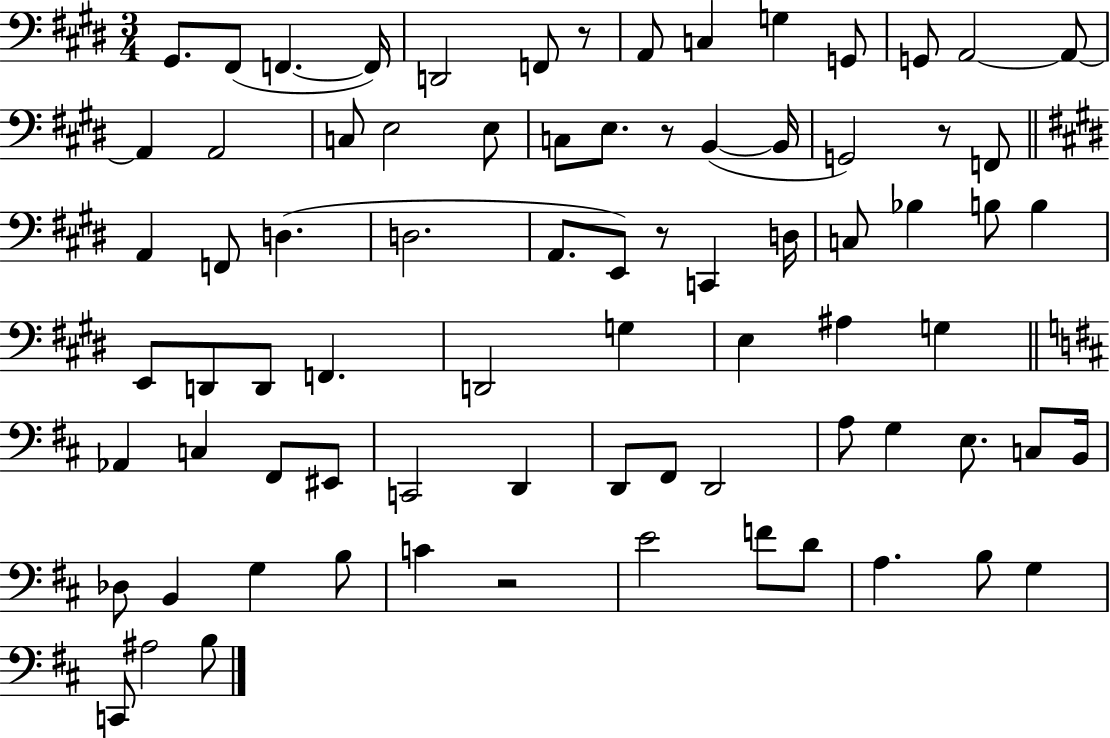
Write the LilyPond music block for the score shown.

{
  \clef bass
  \numericTimeSignature
  \time 3/4
  \key e \major
  gis,8. fis,8( f,4.~ f,16) | d,2 f,8 r8 | a,8 c4 g4 g,8 | g,8 a,2~ a,8~ | \break a,4 a,2 | c8 e2 e8 | c8 e8. r8 b,4~( b,16 | g,2) r8 f,8 | \break \bar "||" \break \key e \major a,4 f,8 d4.( | d2. | a,8. e,8) r8 c,4 d16 | c8 bes4 b8 b4 | \break e,8 d,8 d,8 f,4. | d,2 g4 | e4 ais4 g4 | \bar "||" \break \key b \minor aes,4 c4 fis,8 eis,8 | c,2 d,4 | d,8 fis,8 d,2 | a8 g4 e8. c8 b,16 | \break des8 b,4 g4 b8 | c'4 r2 | e'2 f'8 d'8 | a4. b8 g4 | \break c,8 ais2 b8 | \bar "|."
}